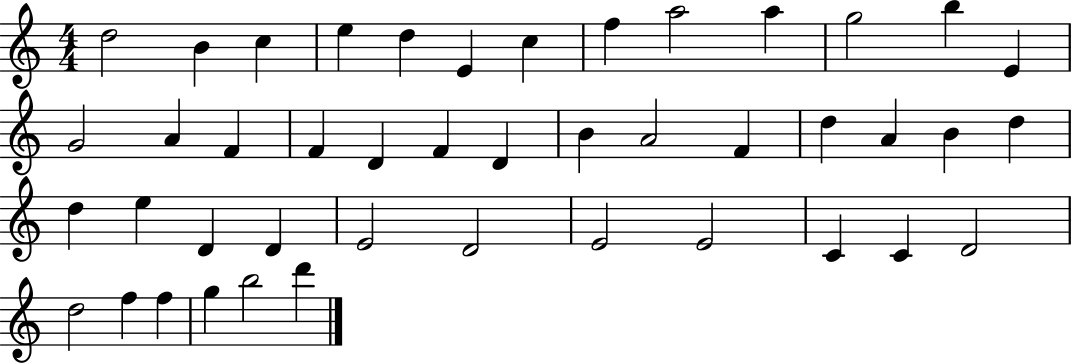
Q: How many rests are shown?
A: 0